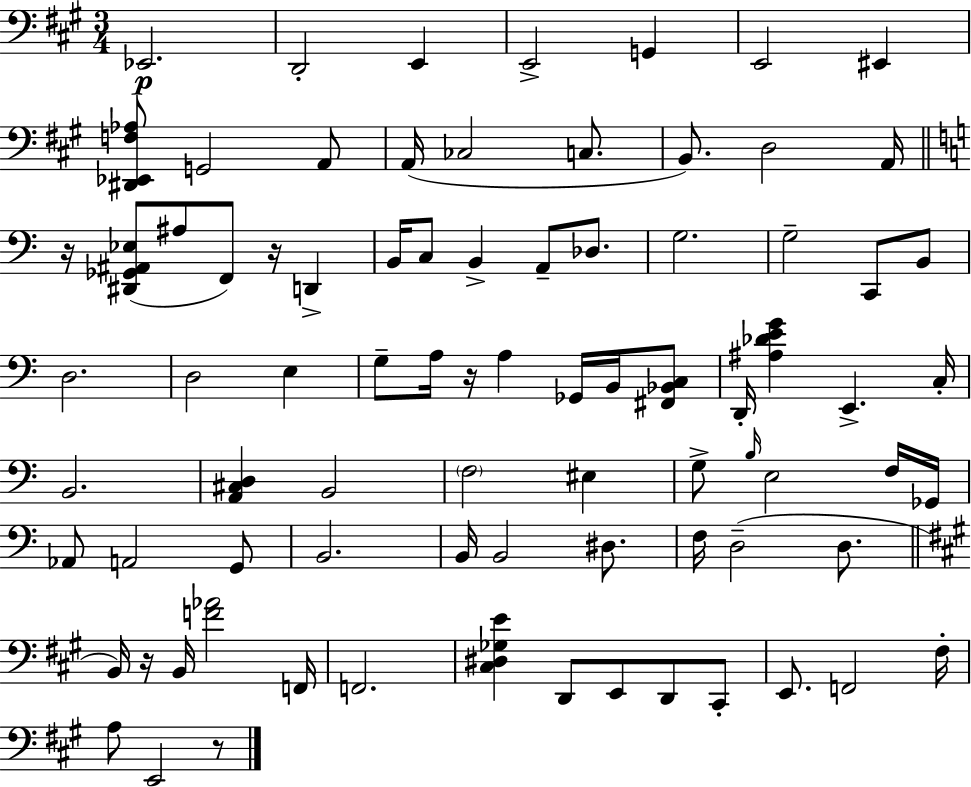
Eb2/h. D2/h E2/q E2/h G2/q E2/h E#2/q [D#2,Eb2,F3,Ab3]/e G2/h A2/e A2/s Cb3/h C3/e. B2/e. D3/h A2/s R/s [D#2,Gb2,A#2,Eb3]/e A#3/e F2/e R/s D2/q B2/s C3/e B2/q A2/e Db3/e. G3/h. G3/h C2/e B2/e D3/h. D3/h E3/q G3/e A3/s R/s A3/q Gb2/s B2/s [F#2,Bb2,C3]/e D2/s [A#3,Db4,E4,G4]/q E2/q. C3/s B2/h. [A2,C#3,D3]/q B2/h F3/h E#3/q G3/e {B3/s} E3/h F3/s Gb2/s Ab2/e A2/h G2/e B2/h. B2/s B2/h D#3/e. F3/s D3/h D3/e. B2/s R/s B2/s [F4,Ab4]/h F2/s F2/h. [C#3,D#3,Gb3,E4]/q D2/e E2/e D2/e C#2/e E2/e. F2/h F#3/s A3/e E2/h R/e